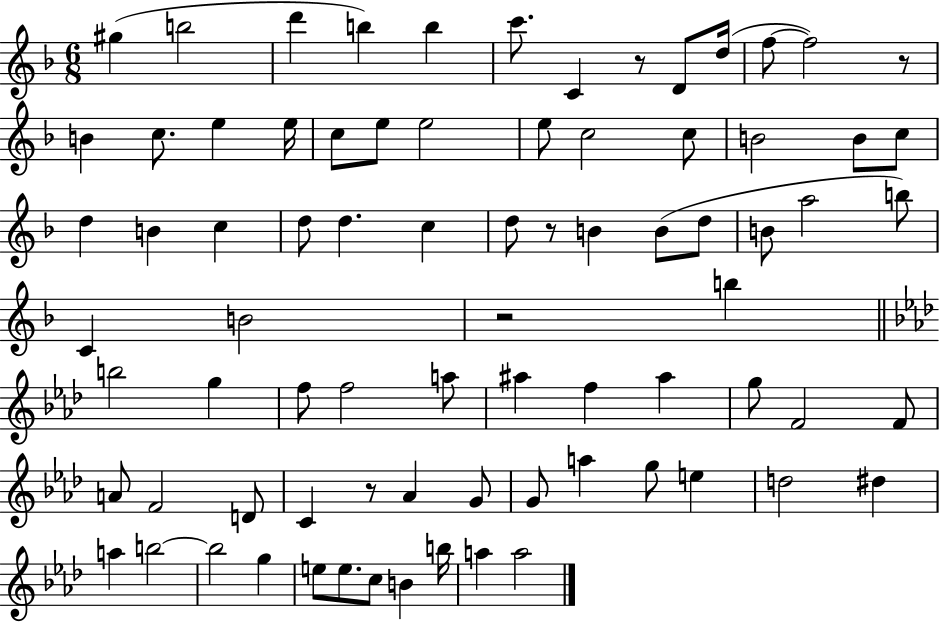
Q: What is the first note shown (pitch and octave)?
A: G#5